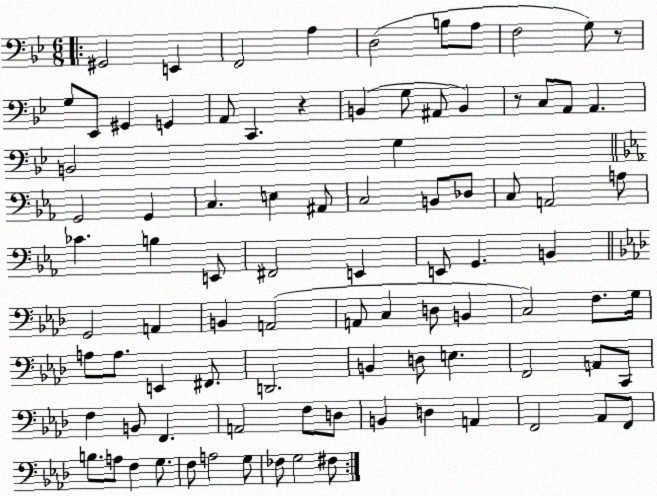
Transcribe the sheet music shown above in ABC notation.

X:1
T:
M:6/8
L:1/8
K:Bb clef=bass
|: ^G,,4 =E,,2 | F,,4 A,2 | (D,4 =B, A, | F,4 G,) z |
G, E,, ^G,,2 =G,,2 | A,, C,,3 z2 | (=B,,2 G, ^A,, =B,,2) | z C, A,, A,,3 |
=B,,4 G,2 ||
K:Eb clef=bass
G,,4 G,,2 | C,3 =E,2 ^A,, | C,4 =B,, _D, | C, =A,,4 =A, |
_C3 =B,2 =E,, | ^F,,4 =E,,2 | =E,, G,,3 =B,,2 ||
K:Ab clef=bass
G,,4 =A,,2 | =B,,2 (=A,,4 | =A,, C,2 =D, =B,,2 | C,4) F,3/2 G,/2 |
=A, =A,3/2 =E,,2 ^F,,3/2 | =D,,6 | =B,,2 =D, =E,3 | F,,4 =A,, C,, |
F,2 =B,, F,,3 | =A,,4 F, =D, | =B,,2 =D,2 =A,,2 | F,,4 A,, F,, |
=B,3/2 =A, F,2 G,3/2 | F, =A,4 G, | _F, G,4 ^F, :|